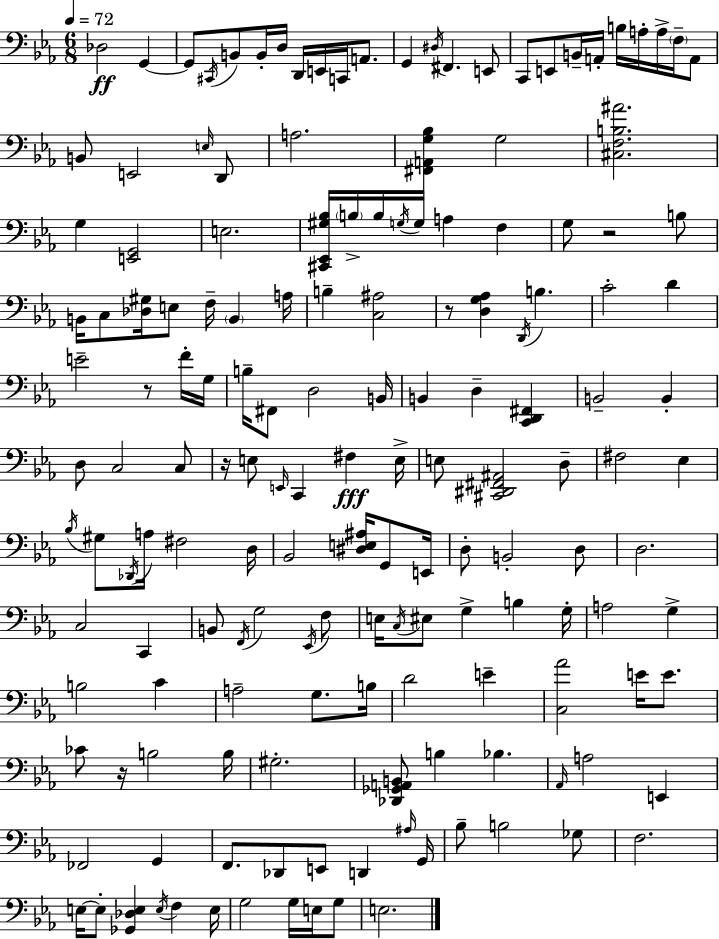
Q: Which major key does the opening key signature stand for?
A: Eb major